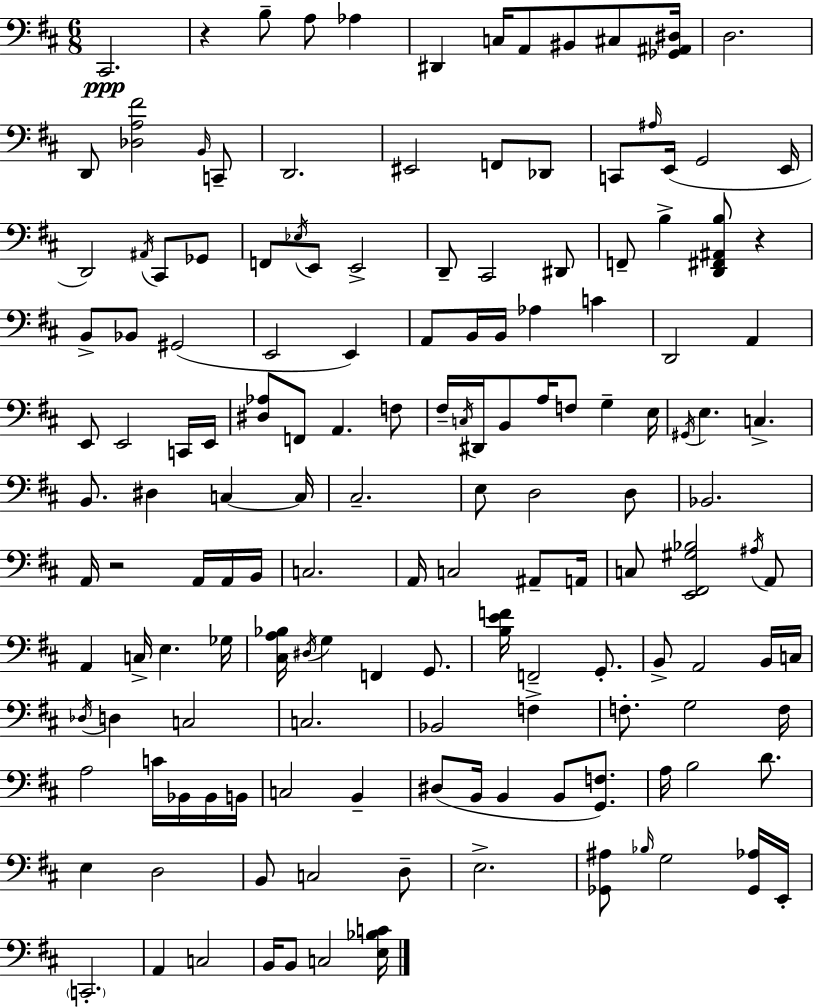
C#2/h. R/q B3/e A3/e Ab3/q D#2/q C3/s A2/e B#2/e C#3/e [Gb2,A#2,D#3]/s D3/h. D2/e [Db3,A3,F#4]/h {B2/s} C2/e D2/h. E#2/h F2/e Db2/e C2/e {A#3/s} E2/s G2/h E2/s D2/h {A#2/s} C#2/e Gb2/e F2/e {Eb3/s} E2/e E2/h D2/e C#2/h D#2/e F2/e B3/q [D2,F#2,A#2,B3]/e R/q B2/e Bb2/e G#2/h E2/h E2/q A2/e B2/s B2/s Ab3/q C4/q D2/h A2/q E2/e E2/h C2/s E2/s [D#3,Ab3]/e F2/e A2/q. F3/e F#3/s {C3/s} D#2/s B2/e A3/s F3/e G3/q E3/s {G#2/s} E3/q. C3/q. B2/e. D#3/q C3/q C3/s C#3/h. E3/e D3/h D3/e Bb2/h. A2/s R/h A2/s A2/s B2/s C3/h. A2/s C3/h A#2/e A2/s C3/e [E2,F#2,G#3,Bb3]/h {A#3/s} A2/e A2/q C3/s E3/q. Gb3/s [C#3,A3,Bb3]/s {D#3/s} G3/q F2/q G2/e. [B3,E4,F4]/s F2/h G2/e. B2/e A2/h B2/s C3/s {Db3/s} D3/q C3/h C3/h. Bb2/h F3/q F3/e. G3/h F3/s A3/h C4/s Bb2/s Bb2/s B2/s C3/h B2/q D#3/e B2/s B2/q B2/e [G2,F3]/e. A3/s B3/h D4/e. E3/q D3/h B2/e C3/h D3/e E3/h. [Gb2,A#3]/e {Bb3/s} G3/h [Gb2,Ab3]/s E2/s C2/h. A2/q C3/h B2/s B2/e C3/h [E3,Bb3,C4]/s